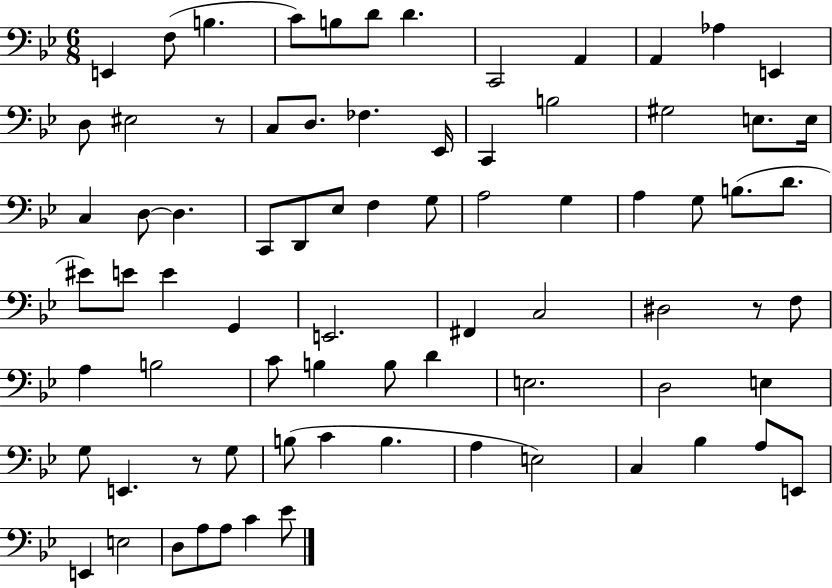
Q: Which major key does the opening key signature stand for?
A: Bb major